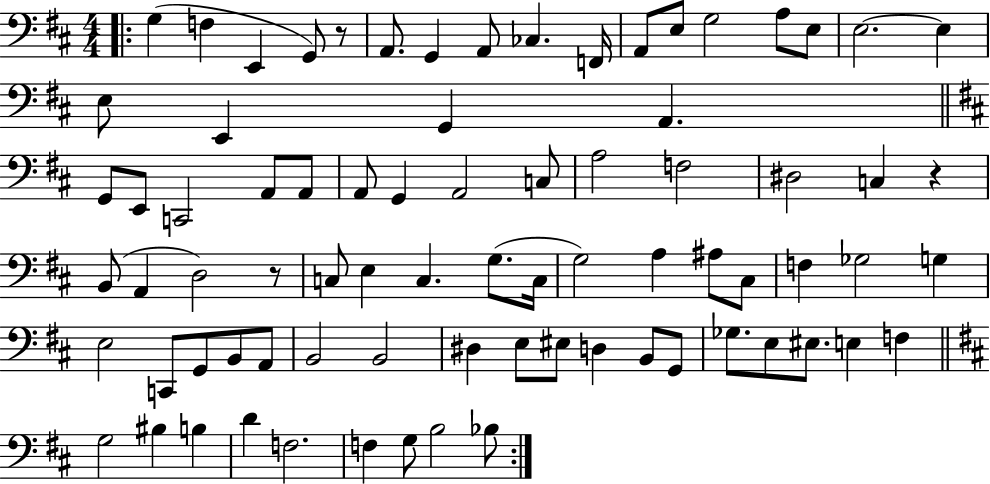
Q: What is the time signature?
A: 4/4